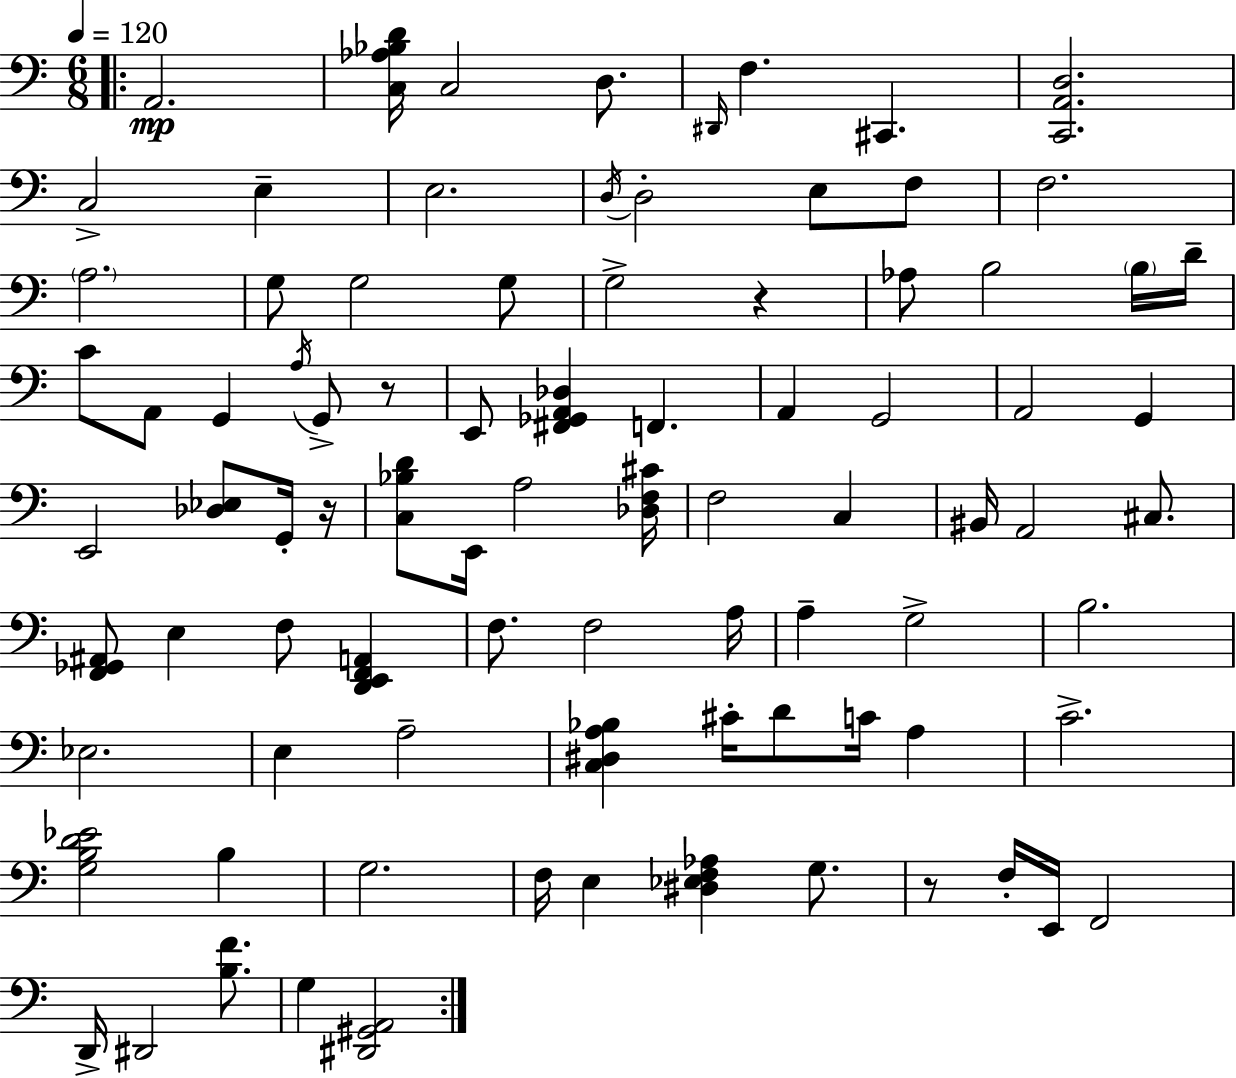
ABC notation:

X:1
T:
M:6/8
L:1/8
Q:1/4=120
K:Am clef=bass
|: !mp!A,,6 | [C,_A,_B,D]/2 C,4 D,3/2 | {^D,,/2} F,3 ^C,,3 | [C,,A,,D,]6 |
!accent!C,4 !tenuto!E,2 | E,6 | {/D,/2} .D,4 E, F, | F,6 |
A,6 | G, G,4 G, | !accent!G,4 z2 | _A, B,4 B,/2 !tenuto!D/2 |
C A,, G,,2 {/A,/2} !accent!G,, z | E,, [^F,,_G,,A,,_D,]2 =F,,3 | A,,2 G,,4 | A,,4 G,,2 |
E,,4 [_D,_E,] .G,,/2 z/2 | [C,_B,D] E,,/2 A,4 [_D,F,^C]/2 | F,4 C,2 | ^B,,/2 A,,4 ^C,3/2 |
[F,,_G,,^A,,] E,2 F, [D,,E,,F,,=A,,]2 | F,3/2 F,4 A,/2 | !tenuto!A,2 !accent!G,4 | B,6 |
_E,6 | E,2 !tenuto!A,4 | [C,^D,A,_B,]2 .^C/2 =D =C/2 A,2 | !accent!C6 |
[G,B,D_E]4 B,2 | G,6 | F,/2 E,2 [^D,_E,F,_A,]2 G,3/2 | z .F,/2 E,,/2 F,,4 |
!accent!D,,/2 ^D,,4 [B,F]3/2 | G,2 [^D,,^G,,A,,]4 :|